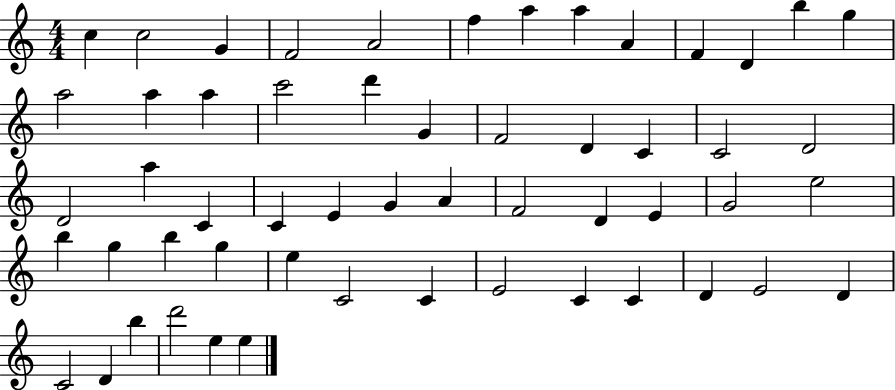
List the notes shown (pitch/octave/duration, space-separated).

C5/q C5/h G4/q F4/h A4/h F5/q A5/q A5/q A4/q F4/q D4/q B5/q G5/q A5/h A5/q A5/q C6/h D6/q G4/q F4/h D4/q C4/q C4/h D4/h D4/h A5/q C4/q C4/q E4/q G4/q A4/q F4/h D4/q E4/q G4/h E5/h B5/q G5/q B5/q G5/q E5/q C4/h C4/q E4/h C4/q C4/q D4/q E4/h D4/q C4/h D4/q B5/q D6/h E5/q E5/q